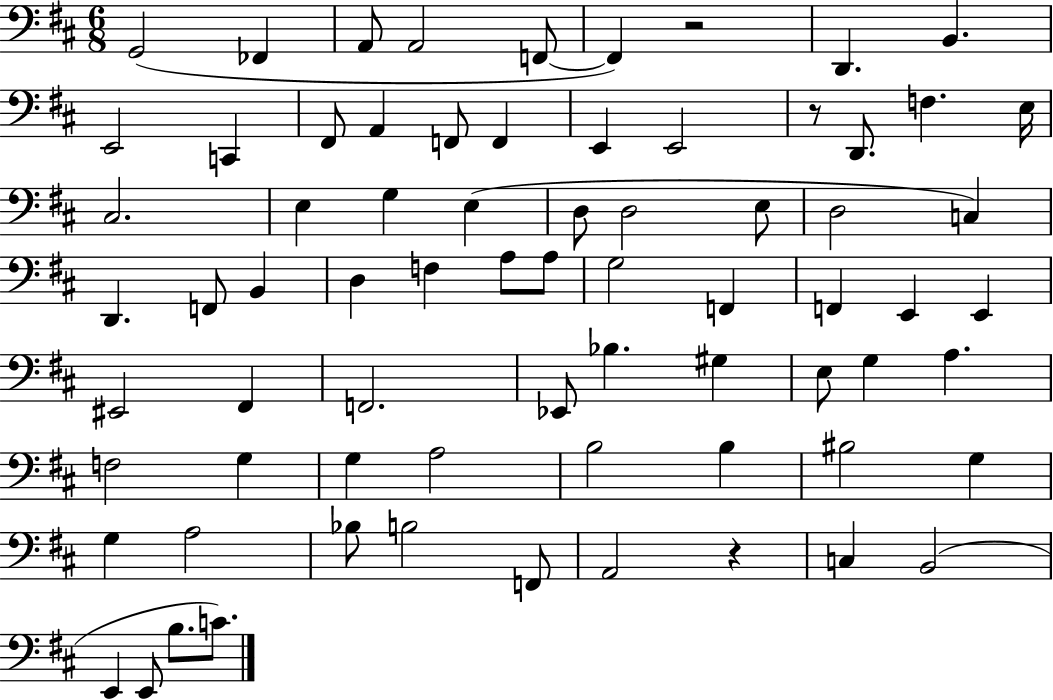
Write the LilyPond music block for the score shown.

{
  \clef bass
  \numericTimeSignature
  \time 6/8
  \key d \major
  g,2( fes,4 | a,8 a,2 f,8~ | f,4) r2 | d,4. b,4. | \break e,2 c,4 | fis,8 a,4 f,8 f,4 | e,4 e,2 | r8 d,8. f4. e16 | \break cis2. | e4 g4 e4( | d8 d2 e8 | d2 c4) | \break d,4. f,8 b,4 | d4 f4 a8 a8 | g2 f,4 | f,4 e,4 e,4 | \break eis,2 fis,4 | f,2. | ees,8 bes4. gis4 | e8 g4 a4. | \break f2 g4 | g4 a2 | b2 b4 | bis2 g4 | \break g4 a2 | bes8 b2 f,8 | a,2 r4 | c4 b,2( | \break e,4 e,8 b8. c'8.) | \bar "|."
}